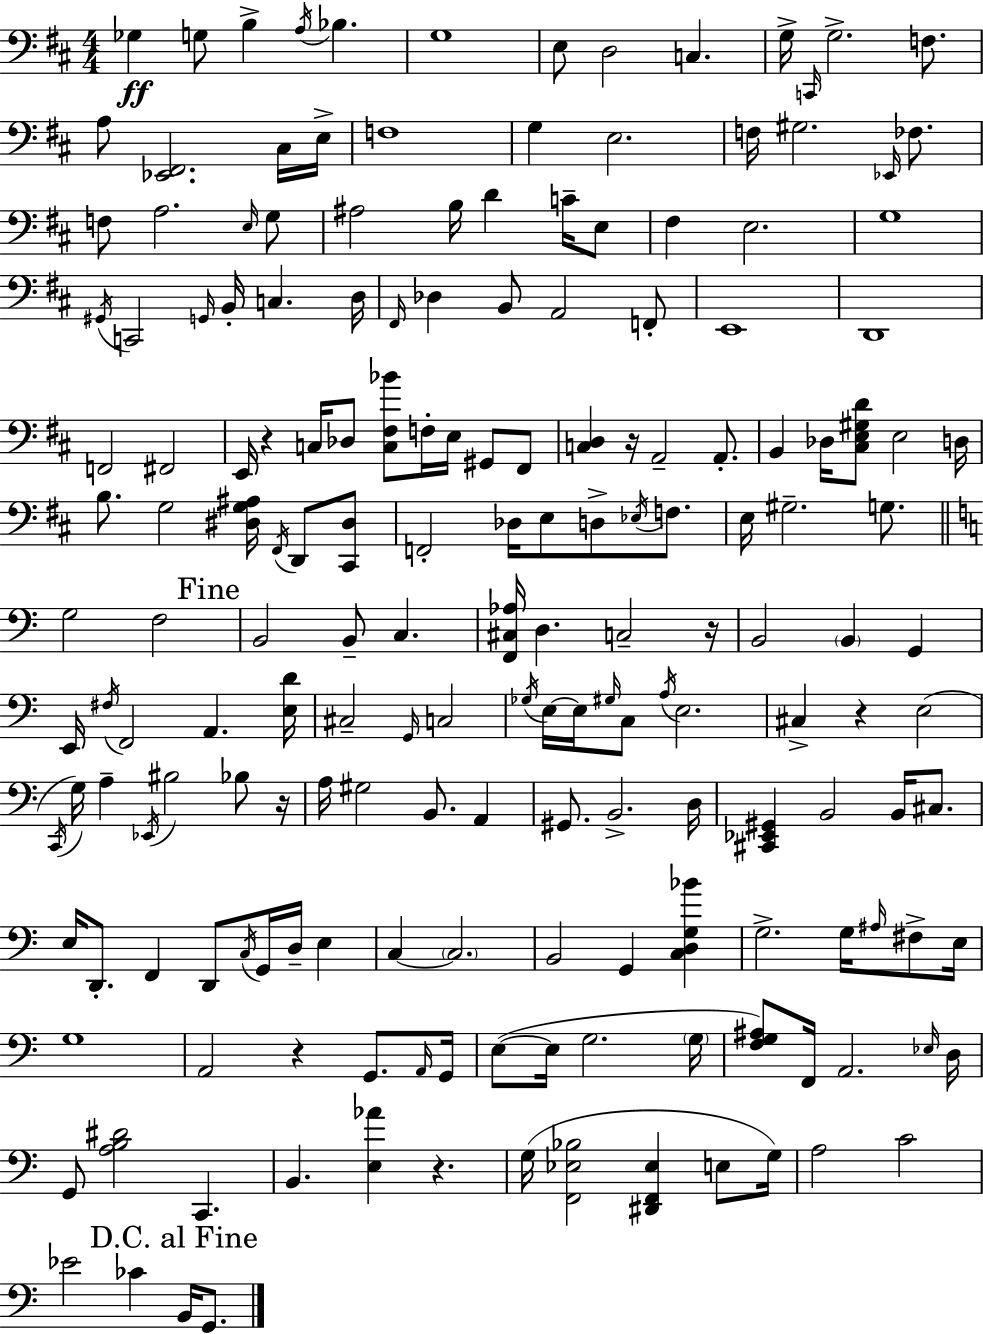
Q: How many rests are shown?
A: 7